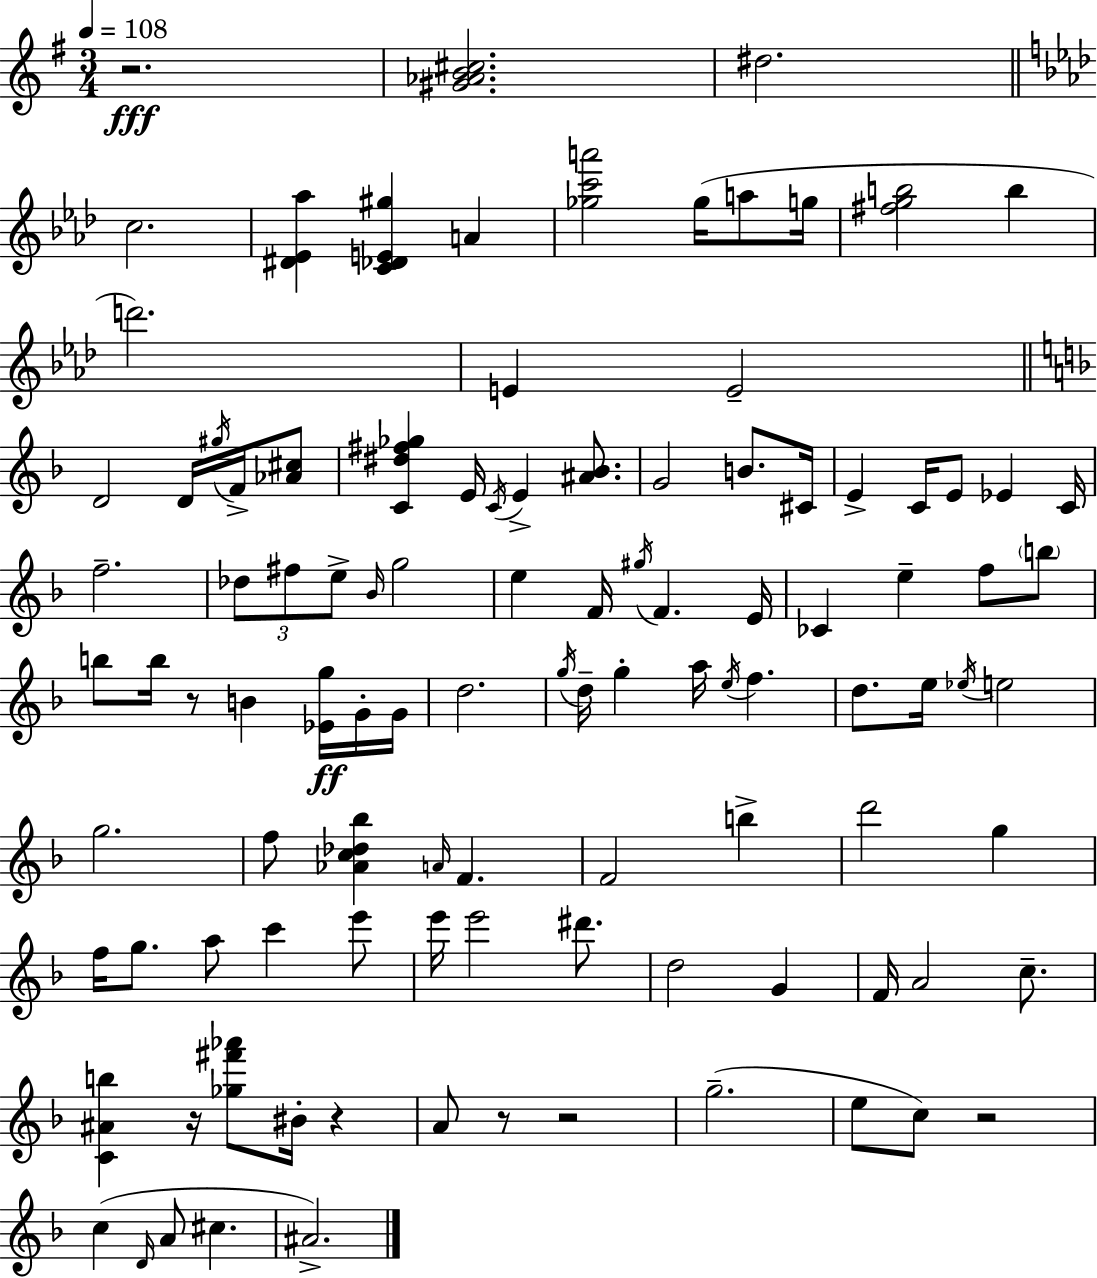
X:1
T:
M:3/4
L:1/8
Q:1/4=108
K:G
!fff!z6 | [^G_AB^c]6 | ^d6 ||
K:Fm
c6 | [^DEa]2 [C_D=E^g]2 =A2 | [_gc'=a']4 (_g/2 =a =g/2 | [^fg=b]4 =b2 |
=d'6) | =E2 !tenuto!=E4 ||
K:F
D4 D/2 {/^g/2} !accent!F/2 [_A^c] | [C^d^f_g]2 E/2 {/C/2} !accent!E2 [^AB]3/2 | G4 =B3/2 ^C/2 | !accent!E2 C/2 E _E2 C/2 |
!tenuto!f6 | (3_d ^f !accent!e {B/2} g4 | e2 F/2 {/^g/2} F3 E/2 | _C2 !tenuto!e2 f =b |
=b =b/2 z =B2 !ff![_Eg]/2 .G/2 G/2 | d6 | {/g/2} !tenuto!d/2 .g2 a/2 {/e/2} f3 | d3/2 e/2 {/_e/2} =e4 |
g6 | f [_Ac_db]2 {=A/2} F3 | F4 !accent!=b2 | d'4 g2 |
f/2 g3/2 a c'2 e' | e'/2 e'4 ^d'3/2 | d4 G2 | F/2 A4 !tenuto!c3/2 |
[C^A=b]2 z/2 [_g^f'_a'] .^B/2 z2 | A z z4 | (!tenuto!g6 | e c) z4 |
(c2 {D/2} A ^c3 | !accent!^A6) |]